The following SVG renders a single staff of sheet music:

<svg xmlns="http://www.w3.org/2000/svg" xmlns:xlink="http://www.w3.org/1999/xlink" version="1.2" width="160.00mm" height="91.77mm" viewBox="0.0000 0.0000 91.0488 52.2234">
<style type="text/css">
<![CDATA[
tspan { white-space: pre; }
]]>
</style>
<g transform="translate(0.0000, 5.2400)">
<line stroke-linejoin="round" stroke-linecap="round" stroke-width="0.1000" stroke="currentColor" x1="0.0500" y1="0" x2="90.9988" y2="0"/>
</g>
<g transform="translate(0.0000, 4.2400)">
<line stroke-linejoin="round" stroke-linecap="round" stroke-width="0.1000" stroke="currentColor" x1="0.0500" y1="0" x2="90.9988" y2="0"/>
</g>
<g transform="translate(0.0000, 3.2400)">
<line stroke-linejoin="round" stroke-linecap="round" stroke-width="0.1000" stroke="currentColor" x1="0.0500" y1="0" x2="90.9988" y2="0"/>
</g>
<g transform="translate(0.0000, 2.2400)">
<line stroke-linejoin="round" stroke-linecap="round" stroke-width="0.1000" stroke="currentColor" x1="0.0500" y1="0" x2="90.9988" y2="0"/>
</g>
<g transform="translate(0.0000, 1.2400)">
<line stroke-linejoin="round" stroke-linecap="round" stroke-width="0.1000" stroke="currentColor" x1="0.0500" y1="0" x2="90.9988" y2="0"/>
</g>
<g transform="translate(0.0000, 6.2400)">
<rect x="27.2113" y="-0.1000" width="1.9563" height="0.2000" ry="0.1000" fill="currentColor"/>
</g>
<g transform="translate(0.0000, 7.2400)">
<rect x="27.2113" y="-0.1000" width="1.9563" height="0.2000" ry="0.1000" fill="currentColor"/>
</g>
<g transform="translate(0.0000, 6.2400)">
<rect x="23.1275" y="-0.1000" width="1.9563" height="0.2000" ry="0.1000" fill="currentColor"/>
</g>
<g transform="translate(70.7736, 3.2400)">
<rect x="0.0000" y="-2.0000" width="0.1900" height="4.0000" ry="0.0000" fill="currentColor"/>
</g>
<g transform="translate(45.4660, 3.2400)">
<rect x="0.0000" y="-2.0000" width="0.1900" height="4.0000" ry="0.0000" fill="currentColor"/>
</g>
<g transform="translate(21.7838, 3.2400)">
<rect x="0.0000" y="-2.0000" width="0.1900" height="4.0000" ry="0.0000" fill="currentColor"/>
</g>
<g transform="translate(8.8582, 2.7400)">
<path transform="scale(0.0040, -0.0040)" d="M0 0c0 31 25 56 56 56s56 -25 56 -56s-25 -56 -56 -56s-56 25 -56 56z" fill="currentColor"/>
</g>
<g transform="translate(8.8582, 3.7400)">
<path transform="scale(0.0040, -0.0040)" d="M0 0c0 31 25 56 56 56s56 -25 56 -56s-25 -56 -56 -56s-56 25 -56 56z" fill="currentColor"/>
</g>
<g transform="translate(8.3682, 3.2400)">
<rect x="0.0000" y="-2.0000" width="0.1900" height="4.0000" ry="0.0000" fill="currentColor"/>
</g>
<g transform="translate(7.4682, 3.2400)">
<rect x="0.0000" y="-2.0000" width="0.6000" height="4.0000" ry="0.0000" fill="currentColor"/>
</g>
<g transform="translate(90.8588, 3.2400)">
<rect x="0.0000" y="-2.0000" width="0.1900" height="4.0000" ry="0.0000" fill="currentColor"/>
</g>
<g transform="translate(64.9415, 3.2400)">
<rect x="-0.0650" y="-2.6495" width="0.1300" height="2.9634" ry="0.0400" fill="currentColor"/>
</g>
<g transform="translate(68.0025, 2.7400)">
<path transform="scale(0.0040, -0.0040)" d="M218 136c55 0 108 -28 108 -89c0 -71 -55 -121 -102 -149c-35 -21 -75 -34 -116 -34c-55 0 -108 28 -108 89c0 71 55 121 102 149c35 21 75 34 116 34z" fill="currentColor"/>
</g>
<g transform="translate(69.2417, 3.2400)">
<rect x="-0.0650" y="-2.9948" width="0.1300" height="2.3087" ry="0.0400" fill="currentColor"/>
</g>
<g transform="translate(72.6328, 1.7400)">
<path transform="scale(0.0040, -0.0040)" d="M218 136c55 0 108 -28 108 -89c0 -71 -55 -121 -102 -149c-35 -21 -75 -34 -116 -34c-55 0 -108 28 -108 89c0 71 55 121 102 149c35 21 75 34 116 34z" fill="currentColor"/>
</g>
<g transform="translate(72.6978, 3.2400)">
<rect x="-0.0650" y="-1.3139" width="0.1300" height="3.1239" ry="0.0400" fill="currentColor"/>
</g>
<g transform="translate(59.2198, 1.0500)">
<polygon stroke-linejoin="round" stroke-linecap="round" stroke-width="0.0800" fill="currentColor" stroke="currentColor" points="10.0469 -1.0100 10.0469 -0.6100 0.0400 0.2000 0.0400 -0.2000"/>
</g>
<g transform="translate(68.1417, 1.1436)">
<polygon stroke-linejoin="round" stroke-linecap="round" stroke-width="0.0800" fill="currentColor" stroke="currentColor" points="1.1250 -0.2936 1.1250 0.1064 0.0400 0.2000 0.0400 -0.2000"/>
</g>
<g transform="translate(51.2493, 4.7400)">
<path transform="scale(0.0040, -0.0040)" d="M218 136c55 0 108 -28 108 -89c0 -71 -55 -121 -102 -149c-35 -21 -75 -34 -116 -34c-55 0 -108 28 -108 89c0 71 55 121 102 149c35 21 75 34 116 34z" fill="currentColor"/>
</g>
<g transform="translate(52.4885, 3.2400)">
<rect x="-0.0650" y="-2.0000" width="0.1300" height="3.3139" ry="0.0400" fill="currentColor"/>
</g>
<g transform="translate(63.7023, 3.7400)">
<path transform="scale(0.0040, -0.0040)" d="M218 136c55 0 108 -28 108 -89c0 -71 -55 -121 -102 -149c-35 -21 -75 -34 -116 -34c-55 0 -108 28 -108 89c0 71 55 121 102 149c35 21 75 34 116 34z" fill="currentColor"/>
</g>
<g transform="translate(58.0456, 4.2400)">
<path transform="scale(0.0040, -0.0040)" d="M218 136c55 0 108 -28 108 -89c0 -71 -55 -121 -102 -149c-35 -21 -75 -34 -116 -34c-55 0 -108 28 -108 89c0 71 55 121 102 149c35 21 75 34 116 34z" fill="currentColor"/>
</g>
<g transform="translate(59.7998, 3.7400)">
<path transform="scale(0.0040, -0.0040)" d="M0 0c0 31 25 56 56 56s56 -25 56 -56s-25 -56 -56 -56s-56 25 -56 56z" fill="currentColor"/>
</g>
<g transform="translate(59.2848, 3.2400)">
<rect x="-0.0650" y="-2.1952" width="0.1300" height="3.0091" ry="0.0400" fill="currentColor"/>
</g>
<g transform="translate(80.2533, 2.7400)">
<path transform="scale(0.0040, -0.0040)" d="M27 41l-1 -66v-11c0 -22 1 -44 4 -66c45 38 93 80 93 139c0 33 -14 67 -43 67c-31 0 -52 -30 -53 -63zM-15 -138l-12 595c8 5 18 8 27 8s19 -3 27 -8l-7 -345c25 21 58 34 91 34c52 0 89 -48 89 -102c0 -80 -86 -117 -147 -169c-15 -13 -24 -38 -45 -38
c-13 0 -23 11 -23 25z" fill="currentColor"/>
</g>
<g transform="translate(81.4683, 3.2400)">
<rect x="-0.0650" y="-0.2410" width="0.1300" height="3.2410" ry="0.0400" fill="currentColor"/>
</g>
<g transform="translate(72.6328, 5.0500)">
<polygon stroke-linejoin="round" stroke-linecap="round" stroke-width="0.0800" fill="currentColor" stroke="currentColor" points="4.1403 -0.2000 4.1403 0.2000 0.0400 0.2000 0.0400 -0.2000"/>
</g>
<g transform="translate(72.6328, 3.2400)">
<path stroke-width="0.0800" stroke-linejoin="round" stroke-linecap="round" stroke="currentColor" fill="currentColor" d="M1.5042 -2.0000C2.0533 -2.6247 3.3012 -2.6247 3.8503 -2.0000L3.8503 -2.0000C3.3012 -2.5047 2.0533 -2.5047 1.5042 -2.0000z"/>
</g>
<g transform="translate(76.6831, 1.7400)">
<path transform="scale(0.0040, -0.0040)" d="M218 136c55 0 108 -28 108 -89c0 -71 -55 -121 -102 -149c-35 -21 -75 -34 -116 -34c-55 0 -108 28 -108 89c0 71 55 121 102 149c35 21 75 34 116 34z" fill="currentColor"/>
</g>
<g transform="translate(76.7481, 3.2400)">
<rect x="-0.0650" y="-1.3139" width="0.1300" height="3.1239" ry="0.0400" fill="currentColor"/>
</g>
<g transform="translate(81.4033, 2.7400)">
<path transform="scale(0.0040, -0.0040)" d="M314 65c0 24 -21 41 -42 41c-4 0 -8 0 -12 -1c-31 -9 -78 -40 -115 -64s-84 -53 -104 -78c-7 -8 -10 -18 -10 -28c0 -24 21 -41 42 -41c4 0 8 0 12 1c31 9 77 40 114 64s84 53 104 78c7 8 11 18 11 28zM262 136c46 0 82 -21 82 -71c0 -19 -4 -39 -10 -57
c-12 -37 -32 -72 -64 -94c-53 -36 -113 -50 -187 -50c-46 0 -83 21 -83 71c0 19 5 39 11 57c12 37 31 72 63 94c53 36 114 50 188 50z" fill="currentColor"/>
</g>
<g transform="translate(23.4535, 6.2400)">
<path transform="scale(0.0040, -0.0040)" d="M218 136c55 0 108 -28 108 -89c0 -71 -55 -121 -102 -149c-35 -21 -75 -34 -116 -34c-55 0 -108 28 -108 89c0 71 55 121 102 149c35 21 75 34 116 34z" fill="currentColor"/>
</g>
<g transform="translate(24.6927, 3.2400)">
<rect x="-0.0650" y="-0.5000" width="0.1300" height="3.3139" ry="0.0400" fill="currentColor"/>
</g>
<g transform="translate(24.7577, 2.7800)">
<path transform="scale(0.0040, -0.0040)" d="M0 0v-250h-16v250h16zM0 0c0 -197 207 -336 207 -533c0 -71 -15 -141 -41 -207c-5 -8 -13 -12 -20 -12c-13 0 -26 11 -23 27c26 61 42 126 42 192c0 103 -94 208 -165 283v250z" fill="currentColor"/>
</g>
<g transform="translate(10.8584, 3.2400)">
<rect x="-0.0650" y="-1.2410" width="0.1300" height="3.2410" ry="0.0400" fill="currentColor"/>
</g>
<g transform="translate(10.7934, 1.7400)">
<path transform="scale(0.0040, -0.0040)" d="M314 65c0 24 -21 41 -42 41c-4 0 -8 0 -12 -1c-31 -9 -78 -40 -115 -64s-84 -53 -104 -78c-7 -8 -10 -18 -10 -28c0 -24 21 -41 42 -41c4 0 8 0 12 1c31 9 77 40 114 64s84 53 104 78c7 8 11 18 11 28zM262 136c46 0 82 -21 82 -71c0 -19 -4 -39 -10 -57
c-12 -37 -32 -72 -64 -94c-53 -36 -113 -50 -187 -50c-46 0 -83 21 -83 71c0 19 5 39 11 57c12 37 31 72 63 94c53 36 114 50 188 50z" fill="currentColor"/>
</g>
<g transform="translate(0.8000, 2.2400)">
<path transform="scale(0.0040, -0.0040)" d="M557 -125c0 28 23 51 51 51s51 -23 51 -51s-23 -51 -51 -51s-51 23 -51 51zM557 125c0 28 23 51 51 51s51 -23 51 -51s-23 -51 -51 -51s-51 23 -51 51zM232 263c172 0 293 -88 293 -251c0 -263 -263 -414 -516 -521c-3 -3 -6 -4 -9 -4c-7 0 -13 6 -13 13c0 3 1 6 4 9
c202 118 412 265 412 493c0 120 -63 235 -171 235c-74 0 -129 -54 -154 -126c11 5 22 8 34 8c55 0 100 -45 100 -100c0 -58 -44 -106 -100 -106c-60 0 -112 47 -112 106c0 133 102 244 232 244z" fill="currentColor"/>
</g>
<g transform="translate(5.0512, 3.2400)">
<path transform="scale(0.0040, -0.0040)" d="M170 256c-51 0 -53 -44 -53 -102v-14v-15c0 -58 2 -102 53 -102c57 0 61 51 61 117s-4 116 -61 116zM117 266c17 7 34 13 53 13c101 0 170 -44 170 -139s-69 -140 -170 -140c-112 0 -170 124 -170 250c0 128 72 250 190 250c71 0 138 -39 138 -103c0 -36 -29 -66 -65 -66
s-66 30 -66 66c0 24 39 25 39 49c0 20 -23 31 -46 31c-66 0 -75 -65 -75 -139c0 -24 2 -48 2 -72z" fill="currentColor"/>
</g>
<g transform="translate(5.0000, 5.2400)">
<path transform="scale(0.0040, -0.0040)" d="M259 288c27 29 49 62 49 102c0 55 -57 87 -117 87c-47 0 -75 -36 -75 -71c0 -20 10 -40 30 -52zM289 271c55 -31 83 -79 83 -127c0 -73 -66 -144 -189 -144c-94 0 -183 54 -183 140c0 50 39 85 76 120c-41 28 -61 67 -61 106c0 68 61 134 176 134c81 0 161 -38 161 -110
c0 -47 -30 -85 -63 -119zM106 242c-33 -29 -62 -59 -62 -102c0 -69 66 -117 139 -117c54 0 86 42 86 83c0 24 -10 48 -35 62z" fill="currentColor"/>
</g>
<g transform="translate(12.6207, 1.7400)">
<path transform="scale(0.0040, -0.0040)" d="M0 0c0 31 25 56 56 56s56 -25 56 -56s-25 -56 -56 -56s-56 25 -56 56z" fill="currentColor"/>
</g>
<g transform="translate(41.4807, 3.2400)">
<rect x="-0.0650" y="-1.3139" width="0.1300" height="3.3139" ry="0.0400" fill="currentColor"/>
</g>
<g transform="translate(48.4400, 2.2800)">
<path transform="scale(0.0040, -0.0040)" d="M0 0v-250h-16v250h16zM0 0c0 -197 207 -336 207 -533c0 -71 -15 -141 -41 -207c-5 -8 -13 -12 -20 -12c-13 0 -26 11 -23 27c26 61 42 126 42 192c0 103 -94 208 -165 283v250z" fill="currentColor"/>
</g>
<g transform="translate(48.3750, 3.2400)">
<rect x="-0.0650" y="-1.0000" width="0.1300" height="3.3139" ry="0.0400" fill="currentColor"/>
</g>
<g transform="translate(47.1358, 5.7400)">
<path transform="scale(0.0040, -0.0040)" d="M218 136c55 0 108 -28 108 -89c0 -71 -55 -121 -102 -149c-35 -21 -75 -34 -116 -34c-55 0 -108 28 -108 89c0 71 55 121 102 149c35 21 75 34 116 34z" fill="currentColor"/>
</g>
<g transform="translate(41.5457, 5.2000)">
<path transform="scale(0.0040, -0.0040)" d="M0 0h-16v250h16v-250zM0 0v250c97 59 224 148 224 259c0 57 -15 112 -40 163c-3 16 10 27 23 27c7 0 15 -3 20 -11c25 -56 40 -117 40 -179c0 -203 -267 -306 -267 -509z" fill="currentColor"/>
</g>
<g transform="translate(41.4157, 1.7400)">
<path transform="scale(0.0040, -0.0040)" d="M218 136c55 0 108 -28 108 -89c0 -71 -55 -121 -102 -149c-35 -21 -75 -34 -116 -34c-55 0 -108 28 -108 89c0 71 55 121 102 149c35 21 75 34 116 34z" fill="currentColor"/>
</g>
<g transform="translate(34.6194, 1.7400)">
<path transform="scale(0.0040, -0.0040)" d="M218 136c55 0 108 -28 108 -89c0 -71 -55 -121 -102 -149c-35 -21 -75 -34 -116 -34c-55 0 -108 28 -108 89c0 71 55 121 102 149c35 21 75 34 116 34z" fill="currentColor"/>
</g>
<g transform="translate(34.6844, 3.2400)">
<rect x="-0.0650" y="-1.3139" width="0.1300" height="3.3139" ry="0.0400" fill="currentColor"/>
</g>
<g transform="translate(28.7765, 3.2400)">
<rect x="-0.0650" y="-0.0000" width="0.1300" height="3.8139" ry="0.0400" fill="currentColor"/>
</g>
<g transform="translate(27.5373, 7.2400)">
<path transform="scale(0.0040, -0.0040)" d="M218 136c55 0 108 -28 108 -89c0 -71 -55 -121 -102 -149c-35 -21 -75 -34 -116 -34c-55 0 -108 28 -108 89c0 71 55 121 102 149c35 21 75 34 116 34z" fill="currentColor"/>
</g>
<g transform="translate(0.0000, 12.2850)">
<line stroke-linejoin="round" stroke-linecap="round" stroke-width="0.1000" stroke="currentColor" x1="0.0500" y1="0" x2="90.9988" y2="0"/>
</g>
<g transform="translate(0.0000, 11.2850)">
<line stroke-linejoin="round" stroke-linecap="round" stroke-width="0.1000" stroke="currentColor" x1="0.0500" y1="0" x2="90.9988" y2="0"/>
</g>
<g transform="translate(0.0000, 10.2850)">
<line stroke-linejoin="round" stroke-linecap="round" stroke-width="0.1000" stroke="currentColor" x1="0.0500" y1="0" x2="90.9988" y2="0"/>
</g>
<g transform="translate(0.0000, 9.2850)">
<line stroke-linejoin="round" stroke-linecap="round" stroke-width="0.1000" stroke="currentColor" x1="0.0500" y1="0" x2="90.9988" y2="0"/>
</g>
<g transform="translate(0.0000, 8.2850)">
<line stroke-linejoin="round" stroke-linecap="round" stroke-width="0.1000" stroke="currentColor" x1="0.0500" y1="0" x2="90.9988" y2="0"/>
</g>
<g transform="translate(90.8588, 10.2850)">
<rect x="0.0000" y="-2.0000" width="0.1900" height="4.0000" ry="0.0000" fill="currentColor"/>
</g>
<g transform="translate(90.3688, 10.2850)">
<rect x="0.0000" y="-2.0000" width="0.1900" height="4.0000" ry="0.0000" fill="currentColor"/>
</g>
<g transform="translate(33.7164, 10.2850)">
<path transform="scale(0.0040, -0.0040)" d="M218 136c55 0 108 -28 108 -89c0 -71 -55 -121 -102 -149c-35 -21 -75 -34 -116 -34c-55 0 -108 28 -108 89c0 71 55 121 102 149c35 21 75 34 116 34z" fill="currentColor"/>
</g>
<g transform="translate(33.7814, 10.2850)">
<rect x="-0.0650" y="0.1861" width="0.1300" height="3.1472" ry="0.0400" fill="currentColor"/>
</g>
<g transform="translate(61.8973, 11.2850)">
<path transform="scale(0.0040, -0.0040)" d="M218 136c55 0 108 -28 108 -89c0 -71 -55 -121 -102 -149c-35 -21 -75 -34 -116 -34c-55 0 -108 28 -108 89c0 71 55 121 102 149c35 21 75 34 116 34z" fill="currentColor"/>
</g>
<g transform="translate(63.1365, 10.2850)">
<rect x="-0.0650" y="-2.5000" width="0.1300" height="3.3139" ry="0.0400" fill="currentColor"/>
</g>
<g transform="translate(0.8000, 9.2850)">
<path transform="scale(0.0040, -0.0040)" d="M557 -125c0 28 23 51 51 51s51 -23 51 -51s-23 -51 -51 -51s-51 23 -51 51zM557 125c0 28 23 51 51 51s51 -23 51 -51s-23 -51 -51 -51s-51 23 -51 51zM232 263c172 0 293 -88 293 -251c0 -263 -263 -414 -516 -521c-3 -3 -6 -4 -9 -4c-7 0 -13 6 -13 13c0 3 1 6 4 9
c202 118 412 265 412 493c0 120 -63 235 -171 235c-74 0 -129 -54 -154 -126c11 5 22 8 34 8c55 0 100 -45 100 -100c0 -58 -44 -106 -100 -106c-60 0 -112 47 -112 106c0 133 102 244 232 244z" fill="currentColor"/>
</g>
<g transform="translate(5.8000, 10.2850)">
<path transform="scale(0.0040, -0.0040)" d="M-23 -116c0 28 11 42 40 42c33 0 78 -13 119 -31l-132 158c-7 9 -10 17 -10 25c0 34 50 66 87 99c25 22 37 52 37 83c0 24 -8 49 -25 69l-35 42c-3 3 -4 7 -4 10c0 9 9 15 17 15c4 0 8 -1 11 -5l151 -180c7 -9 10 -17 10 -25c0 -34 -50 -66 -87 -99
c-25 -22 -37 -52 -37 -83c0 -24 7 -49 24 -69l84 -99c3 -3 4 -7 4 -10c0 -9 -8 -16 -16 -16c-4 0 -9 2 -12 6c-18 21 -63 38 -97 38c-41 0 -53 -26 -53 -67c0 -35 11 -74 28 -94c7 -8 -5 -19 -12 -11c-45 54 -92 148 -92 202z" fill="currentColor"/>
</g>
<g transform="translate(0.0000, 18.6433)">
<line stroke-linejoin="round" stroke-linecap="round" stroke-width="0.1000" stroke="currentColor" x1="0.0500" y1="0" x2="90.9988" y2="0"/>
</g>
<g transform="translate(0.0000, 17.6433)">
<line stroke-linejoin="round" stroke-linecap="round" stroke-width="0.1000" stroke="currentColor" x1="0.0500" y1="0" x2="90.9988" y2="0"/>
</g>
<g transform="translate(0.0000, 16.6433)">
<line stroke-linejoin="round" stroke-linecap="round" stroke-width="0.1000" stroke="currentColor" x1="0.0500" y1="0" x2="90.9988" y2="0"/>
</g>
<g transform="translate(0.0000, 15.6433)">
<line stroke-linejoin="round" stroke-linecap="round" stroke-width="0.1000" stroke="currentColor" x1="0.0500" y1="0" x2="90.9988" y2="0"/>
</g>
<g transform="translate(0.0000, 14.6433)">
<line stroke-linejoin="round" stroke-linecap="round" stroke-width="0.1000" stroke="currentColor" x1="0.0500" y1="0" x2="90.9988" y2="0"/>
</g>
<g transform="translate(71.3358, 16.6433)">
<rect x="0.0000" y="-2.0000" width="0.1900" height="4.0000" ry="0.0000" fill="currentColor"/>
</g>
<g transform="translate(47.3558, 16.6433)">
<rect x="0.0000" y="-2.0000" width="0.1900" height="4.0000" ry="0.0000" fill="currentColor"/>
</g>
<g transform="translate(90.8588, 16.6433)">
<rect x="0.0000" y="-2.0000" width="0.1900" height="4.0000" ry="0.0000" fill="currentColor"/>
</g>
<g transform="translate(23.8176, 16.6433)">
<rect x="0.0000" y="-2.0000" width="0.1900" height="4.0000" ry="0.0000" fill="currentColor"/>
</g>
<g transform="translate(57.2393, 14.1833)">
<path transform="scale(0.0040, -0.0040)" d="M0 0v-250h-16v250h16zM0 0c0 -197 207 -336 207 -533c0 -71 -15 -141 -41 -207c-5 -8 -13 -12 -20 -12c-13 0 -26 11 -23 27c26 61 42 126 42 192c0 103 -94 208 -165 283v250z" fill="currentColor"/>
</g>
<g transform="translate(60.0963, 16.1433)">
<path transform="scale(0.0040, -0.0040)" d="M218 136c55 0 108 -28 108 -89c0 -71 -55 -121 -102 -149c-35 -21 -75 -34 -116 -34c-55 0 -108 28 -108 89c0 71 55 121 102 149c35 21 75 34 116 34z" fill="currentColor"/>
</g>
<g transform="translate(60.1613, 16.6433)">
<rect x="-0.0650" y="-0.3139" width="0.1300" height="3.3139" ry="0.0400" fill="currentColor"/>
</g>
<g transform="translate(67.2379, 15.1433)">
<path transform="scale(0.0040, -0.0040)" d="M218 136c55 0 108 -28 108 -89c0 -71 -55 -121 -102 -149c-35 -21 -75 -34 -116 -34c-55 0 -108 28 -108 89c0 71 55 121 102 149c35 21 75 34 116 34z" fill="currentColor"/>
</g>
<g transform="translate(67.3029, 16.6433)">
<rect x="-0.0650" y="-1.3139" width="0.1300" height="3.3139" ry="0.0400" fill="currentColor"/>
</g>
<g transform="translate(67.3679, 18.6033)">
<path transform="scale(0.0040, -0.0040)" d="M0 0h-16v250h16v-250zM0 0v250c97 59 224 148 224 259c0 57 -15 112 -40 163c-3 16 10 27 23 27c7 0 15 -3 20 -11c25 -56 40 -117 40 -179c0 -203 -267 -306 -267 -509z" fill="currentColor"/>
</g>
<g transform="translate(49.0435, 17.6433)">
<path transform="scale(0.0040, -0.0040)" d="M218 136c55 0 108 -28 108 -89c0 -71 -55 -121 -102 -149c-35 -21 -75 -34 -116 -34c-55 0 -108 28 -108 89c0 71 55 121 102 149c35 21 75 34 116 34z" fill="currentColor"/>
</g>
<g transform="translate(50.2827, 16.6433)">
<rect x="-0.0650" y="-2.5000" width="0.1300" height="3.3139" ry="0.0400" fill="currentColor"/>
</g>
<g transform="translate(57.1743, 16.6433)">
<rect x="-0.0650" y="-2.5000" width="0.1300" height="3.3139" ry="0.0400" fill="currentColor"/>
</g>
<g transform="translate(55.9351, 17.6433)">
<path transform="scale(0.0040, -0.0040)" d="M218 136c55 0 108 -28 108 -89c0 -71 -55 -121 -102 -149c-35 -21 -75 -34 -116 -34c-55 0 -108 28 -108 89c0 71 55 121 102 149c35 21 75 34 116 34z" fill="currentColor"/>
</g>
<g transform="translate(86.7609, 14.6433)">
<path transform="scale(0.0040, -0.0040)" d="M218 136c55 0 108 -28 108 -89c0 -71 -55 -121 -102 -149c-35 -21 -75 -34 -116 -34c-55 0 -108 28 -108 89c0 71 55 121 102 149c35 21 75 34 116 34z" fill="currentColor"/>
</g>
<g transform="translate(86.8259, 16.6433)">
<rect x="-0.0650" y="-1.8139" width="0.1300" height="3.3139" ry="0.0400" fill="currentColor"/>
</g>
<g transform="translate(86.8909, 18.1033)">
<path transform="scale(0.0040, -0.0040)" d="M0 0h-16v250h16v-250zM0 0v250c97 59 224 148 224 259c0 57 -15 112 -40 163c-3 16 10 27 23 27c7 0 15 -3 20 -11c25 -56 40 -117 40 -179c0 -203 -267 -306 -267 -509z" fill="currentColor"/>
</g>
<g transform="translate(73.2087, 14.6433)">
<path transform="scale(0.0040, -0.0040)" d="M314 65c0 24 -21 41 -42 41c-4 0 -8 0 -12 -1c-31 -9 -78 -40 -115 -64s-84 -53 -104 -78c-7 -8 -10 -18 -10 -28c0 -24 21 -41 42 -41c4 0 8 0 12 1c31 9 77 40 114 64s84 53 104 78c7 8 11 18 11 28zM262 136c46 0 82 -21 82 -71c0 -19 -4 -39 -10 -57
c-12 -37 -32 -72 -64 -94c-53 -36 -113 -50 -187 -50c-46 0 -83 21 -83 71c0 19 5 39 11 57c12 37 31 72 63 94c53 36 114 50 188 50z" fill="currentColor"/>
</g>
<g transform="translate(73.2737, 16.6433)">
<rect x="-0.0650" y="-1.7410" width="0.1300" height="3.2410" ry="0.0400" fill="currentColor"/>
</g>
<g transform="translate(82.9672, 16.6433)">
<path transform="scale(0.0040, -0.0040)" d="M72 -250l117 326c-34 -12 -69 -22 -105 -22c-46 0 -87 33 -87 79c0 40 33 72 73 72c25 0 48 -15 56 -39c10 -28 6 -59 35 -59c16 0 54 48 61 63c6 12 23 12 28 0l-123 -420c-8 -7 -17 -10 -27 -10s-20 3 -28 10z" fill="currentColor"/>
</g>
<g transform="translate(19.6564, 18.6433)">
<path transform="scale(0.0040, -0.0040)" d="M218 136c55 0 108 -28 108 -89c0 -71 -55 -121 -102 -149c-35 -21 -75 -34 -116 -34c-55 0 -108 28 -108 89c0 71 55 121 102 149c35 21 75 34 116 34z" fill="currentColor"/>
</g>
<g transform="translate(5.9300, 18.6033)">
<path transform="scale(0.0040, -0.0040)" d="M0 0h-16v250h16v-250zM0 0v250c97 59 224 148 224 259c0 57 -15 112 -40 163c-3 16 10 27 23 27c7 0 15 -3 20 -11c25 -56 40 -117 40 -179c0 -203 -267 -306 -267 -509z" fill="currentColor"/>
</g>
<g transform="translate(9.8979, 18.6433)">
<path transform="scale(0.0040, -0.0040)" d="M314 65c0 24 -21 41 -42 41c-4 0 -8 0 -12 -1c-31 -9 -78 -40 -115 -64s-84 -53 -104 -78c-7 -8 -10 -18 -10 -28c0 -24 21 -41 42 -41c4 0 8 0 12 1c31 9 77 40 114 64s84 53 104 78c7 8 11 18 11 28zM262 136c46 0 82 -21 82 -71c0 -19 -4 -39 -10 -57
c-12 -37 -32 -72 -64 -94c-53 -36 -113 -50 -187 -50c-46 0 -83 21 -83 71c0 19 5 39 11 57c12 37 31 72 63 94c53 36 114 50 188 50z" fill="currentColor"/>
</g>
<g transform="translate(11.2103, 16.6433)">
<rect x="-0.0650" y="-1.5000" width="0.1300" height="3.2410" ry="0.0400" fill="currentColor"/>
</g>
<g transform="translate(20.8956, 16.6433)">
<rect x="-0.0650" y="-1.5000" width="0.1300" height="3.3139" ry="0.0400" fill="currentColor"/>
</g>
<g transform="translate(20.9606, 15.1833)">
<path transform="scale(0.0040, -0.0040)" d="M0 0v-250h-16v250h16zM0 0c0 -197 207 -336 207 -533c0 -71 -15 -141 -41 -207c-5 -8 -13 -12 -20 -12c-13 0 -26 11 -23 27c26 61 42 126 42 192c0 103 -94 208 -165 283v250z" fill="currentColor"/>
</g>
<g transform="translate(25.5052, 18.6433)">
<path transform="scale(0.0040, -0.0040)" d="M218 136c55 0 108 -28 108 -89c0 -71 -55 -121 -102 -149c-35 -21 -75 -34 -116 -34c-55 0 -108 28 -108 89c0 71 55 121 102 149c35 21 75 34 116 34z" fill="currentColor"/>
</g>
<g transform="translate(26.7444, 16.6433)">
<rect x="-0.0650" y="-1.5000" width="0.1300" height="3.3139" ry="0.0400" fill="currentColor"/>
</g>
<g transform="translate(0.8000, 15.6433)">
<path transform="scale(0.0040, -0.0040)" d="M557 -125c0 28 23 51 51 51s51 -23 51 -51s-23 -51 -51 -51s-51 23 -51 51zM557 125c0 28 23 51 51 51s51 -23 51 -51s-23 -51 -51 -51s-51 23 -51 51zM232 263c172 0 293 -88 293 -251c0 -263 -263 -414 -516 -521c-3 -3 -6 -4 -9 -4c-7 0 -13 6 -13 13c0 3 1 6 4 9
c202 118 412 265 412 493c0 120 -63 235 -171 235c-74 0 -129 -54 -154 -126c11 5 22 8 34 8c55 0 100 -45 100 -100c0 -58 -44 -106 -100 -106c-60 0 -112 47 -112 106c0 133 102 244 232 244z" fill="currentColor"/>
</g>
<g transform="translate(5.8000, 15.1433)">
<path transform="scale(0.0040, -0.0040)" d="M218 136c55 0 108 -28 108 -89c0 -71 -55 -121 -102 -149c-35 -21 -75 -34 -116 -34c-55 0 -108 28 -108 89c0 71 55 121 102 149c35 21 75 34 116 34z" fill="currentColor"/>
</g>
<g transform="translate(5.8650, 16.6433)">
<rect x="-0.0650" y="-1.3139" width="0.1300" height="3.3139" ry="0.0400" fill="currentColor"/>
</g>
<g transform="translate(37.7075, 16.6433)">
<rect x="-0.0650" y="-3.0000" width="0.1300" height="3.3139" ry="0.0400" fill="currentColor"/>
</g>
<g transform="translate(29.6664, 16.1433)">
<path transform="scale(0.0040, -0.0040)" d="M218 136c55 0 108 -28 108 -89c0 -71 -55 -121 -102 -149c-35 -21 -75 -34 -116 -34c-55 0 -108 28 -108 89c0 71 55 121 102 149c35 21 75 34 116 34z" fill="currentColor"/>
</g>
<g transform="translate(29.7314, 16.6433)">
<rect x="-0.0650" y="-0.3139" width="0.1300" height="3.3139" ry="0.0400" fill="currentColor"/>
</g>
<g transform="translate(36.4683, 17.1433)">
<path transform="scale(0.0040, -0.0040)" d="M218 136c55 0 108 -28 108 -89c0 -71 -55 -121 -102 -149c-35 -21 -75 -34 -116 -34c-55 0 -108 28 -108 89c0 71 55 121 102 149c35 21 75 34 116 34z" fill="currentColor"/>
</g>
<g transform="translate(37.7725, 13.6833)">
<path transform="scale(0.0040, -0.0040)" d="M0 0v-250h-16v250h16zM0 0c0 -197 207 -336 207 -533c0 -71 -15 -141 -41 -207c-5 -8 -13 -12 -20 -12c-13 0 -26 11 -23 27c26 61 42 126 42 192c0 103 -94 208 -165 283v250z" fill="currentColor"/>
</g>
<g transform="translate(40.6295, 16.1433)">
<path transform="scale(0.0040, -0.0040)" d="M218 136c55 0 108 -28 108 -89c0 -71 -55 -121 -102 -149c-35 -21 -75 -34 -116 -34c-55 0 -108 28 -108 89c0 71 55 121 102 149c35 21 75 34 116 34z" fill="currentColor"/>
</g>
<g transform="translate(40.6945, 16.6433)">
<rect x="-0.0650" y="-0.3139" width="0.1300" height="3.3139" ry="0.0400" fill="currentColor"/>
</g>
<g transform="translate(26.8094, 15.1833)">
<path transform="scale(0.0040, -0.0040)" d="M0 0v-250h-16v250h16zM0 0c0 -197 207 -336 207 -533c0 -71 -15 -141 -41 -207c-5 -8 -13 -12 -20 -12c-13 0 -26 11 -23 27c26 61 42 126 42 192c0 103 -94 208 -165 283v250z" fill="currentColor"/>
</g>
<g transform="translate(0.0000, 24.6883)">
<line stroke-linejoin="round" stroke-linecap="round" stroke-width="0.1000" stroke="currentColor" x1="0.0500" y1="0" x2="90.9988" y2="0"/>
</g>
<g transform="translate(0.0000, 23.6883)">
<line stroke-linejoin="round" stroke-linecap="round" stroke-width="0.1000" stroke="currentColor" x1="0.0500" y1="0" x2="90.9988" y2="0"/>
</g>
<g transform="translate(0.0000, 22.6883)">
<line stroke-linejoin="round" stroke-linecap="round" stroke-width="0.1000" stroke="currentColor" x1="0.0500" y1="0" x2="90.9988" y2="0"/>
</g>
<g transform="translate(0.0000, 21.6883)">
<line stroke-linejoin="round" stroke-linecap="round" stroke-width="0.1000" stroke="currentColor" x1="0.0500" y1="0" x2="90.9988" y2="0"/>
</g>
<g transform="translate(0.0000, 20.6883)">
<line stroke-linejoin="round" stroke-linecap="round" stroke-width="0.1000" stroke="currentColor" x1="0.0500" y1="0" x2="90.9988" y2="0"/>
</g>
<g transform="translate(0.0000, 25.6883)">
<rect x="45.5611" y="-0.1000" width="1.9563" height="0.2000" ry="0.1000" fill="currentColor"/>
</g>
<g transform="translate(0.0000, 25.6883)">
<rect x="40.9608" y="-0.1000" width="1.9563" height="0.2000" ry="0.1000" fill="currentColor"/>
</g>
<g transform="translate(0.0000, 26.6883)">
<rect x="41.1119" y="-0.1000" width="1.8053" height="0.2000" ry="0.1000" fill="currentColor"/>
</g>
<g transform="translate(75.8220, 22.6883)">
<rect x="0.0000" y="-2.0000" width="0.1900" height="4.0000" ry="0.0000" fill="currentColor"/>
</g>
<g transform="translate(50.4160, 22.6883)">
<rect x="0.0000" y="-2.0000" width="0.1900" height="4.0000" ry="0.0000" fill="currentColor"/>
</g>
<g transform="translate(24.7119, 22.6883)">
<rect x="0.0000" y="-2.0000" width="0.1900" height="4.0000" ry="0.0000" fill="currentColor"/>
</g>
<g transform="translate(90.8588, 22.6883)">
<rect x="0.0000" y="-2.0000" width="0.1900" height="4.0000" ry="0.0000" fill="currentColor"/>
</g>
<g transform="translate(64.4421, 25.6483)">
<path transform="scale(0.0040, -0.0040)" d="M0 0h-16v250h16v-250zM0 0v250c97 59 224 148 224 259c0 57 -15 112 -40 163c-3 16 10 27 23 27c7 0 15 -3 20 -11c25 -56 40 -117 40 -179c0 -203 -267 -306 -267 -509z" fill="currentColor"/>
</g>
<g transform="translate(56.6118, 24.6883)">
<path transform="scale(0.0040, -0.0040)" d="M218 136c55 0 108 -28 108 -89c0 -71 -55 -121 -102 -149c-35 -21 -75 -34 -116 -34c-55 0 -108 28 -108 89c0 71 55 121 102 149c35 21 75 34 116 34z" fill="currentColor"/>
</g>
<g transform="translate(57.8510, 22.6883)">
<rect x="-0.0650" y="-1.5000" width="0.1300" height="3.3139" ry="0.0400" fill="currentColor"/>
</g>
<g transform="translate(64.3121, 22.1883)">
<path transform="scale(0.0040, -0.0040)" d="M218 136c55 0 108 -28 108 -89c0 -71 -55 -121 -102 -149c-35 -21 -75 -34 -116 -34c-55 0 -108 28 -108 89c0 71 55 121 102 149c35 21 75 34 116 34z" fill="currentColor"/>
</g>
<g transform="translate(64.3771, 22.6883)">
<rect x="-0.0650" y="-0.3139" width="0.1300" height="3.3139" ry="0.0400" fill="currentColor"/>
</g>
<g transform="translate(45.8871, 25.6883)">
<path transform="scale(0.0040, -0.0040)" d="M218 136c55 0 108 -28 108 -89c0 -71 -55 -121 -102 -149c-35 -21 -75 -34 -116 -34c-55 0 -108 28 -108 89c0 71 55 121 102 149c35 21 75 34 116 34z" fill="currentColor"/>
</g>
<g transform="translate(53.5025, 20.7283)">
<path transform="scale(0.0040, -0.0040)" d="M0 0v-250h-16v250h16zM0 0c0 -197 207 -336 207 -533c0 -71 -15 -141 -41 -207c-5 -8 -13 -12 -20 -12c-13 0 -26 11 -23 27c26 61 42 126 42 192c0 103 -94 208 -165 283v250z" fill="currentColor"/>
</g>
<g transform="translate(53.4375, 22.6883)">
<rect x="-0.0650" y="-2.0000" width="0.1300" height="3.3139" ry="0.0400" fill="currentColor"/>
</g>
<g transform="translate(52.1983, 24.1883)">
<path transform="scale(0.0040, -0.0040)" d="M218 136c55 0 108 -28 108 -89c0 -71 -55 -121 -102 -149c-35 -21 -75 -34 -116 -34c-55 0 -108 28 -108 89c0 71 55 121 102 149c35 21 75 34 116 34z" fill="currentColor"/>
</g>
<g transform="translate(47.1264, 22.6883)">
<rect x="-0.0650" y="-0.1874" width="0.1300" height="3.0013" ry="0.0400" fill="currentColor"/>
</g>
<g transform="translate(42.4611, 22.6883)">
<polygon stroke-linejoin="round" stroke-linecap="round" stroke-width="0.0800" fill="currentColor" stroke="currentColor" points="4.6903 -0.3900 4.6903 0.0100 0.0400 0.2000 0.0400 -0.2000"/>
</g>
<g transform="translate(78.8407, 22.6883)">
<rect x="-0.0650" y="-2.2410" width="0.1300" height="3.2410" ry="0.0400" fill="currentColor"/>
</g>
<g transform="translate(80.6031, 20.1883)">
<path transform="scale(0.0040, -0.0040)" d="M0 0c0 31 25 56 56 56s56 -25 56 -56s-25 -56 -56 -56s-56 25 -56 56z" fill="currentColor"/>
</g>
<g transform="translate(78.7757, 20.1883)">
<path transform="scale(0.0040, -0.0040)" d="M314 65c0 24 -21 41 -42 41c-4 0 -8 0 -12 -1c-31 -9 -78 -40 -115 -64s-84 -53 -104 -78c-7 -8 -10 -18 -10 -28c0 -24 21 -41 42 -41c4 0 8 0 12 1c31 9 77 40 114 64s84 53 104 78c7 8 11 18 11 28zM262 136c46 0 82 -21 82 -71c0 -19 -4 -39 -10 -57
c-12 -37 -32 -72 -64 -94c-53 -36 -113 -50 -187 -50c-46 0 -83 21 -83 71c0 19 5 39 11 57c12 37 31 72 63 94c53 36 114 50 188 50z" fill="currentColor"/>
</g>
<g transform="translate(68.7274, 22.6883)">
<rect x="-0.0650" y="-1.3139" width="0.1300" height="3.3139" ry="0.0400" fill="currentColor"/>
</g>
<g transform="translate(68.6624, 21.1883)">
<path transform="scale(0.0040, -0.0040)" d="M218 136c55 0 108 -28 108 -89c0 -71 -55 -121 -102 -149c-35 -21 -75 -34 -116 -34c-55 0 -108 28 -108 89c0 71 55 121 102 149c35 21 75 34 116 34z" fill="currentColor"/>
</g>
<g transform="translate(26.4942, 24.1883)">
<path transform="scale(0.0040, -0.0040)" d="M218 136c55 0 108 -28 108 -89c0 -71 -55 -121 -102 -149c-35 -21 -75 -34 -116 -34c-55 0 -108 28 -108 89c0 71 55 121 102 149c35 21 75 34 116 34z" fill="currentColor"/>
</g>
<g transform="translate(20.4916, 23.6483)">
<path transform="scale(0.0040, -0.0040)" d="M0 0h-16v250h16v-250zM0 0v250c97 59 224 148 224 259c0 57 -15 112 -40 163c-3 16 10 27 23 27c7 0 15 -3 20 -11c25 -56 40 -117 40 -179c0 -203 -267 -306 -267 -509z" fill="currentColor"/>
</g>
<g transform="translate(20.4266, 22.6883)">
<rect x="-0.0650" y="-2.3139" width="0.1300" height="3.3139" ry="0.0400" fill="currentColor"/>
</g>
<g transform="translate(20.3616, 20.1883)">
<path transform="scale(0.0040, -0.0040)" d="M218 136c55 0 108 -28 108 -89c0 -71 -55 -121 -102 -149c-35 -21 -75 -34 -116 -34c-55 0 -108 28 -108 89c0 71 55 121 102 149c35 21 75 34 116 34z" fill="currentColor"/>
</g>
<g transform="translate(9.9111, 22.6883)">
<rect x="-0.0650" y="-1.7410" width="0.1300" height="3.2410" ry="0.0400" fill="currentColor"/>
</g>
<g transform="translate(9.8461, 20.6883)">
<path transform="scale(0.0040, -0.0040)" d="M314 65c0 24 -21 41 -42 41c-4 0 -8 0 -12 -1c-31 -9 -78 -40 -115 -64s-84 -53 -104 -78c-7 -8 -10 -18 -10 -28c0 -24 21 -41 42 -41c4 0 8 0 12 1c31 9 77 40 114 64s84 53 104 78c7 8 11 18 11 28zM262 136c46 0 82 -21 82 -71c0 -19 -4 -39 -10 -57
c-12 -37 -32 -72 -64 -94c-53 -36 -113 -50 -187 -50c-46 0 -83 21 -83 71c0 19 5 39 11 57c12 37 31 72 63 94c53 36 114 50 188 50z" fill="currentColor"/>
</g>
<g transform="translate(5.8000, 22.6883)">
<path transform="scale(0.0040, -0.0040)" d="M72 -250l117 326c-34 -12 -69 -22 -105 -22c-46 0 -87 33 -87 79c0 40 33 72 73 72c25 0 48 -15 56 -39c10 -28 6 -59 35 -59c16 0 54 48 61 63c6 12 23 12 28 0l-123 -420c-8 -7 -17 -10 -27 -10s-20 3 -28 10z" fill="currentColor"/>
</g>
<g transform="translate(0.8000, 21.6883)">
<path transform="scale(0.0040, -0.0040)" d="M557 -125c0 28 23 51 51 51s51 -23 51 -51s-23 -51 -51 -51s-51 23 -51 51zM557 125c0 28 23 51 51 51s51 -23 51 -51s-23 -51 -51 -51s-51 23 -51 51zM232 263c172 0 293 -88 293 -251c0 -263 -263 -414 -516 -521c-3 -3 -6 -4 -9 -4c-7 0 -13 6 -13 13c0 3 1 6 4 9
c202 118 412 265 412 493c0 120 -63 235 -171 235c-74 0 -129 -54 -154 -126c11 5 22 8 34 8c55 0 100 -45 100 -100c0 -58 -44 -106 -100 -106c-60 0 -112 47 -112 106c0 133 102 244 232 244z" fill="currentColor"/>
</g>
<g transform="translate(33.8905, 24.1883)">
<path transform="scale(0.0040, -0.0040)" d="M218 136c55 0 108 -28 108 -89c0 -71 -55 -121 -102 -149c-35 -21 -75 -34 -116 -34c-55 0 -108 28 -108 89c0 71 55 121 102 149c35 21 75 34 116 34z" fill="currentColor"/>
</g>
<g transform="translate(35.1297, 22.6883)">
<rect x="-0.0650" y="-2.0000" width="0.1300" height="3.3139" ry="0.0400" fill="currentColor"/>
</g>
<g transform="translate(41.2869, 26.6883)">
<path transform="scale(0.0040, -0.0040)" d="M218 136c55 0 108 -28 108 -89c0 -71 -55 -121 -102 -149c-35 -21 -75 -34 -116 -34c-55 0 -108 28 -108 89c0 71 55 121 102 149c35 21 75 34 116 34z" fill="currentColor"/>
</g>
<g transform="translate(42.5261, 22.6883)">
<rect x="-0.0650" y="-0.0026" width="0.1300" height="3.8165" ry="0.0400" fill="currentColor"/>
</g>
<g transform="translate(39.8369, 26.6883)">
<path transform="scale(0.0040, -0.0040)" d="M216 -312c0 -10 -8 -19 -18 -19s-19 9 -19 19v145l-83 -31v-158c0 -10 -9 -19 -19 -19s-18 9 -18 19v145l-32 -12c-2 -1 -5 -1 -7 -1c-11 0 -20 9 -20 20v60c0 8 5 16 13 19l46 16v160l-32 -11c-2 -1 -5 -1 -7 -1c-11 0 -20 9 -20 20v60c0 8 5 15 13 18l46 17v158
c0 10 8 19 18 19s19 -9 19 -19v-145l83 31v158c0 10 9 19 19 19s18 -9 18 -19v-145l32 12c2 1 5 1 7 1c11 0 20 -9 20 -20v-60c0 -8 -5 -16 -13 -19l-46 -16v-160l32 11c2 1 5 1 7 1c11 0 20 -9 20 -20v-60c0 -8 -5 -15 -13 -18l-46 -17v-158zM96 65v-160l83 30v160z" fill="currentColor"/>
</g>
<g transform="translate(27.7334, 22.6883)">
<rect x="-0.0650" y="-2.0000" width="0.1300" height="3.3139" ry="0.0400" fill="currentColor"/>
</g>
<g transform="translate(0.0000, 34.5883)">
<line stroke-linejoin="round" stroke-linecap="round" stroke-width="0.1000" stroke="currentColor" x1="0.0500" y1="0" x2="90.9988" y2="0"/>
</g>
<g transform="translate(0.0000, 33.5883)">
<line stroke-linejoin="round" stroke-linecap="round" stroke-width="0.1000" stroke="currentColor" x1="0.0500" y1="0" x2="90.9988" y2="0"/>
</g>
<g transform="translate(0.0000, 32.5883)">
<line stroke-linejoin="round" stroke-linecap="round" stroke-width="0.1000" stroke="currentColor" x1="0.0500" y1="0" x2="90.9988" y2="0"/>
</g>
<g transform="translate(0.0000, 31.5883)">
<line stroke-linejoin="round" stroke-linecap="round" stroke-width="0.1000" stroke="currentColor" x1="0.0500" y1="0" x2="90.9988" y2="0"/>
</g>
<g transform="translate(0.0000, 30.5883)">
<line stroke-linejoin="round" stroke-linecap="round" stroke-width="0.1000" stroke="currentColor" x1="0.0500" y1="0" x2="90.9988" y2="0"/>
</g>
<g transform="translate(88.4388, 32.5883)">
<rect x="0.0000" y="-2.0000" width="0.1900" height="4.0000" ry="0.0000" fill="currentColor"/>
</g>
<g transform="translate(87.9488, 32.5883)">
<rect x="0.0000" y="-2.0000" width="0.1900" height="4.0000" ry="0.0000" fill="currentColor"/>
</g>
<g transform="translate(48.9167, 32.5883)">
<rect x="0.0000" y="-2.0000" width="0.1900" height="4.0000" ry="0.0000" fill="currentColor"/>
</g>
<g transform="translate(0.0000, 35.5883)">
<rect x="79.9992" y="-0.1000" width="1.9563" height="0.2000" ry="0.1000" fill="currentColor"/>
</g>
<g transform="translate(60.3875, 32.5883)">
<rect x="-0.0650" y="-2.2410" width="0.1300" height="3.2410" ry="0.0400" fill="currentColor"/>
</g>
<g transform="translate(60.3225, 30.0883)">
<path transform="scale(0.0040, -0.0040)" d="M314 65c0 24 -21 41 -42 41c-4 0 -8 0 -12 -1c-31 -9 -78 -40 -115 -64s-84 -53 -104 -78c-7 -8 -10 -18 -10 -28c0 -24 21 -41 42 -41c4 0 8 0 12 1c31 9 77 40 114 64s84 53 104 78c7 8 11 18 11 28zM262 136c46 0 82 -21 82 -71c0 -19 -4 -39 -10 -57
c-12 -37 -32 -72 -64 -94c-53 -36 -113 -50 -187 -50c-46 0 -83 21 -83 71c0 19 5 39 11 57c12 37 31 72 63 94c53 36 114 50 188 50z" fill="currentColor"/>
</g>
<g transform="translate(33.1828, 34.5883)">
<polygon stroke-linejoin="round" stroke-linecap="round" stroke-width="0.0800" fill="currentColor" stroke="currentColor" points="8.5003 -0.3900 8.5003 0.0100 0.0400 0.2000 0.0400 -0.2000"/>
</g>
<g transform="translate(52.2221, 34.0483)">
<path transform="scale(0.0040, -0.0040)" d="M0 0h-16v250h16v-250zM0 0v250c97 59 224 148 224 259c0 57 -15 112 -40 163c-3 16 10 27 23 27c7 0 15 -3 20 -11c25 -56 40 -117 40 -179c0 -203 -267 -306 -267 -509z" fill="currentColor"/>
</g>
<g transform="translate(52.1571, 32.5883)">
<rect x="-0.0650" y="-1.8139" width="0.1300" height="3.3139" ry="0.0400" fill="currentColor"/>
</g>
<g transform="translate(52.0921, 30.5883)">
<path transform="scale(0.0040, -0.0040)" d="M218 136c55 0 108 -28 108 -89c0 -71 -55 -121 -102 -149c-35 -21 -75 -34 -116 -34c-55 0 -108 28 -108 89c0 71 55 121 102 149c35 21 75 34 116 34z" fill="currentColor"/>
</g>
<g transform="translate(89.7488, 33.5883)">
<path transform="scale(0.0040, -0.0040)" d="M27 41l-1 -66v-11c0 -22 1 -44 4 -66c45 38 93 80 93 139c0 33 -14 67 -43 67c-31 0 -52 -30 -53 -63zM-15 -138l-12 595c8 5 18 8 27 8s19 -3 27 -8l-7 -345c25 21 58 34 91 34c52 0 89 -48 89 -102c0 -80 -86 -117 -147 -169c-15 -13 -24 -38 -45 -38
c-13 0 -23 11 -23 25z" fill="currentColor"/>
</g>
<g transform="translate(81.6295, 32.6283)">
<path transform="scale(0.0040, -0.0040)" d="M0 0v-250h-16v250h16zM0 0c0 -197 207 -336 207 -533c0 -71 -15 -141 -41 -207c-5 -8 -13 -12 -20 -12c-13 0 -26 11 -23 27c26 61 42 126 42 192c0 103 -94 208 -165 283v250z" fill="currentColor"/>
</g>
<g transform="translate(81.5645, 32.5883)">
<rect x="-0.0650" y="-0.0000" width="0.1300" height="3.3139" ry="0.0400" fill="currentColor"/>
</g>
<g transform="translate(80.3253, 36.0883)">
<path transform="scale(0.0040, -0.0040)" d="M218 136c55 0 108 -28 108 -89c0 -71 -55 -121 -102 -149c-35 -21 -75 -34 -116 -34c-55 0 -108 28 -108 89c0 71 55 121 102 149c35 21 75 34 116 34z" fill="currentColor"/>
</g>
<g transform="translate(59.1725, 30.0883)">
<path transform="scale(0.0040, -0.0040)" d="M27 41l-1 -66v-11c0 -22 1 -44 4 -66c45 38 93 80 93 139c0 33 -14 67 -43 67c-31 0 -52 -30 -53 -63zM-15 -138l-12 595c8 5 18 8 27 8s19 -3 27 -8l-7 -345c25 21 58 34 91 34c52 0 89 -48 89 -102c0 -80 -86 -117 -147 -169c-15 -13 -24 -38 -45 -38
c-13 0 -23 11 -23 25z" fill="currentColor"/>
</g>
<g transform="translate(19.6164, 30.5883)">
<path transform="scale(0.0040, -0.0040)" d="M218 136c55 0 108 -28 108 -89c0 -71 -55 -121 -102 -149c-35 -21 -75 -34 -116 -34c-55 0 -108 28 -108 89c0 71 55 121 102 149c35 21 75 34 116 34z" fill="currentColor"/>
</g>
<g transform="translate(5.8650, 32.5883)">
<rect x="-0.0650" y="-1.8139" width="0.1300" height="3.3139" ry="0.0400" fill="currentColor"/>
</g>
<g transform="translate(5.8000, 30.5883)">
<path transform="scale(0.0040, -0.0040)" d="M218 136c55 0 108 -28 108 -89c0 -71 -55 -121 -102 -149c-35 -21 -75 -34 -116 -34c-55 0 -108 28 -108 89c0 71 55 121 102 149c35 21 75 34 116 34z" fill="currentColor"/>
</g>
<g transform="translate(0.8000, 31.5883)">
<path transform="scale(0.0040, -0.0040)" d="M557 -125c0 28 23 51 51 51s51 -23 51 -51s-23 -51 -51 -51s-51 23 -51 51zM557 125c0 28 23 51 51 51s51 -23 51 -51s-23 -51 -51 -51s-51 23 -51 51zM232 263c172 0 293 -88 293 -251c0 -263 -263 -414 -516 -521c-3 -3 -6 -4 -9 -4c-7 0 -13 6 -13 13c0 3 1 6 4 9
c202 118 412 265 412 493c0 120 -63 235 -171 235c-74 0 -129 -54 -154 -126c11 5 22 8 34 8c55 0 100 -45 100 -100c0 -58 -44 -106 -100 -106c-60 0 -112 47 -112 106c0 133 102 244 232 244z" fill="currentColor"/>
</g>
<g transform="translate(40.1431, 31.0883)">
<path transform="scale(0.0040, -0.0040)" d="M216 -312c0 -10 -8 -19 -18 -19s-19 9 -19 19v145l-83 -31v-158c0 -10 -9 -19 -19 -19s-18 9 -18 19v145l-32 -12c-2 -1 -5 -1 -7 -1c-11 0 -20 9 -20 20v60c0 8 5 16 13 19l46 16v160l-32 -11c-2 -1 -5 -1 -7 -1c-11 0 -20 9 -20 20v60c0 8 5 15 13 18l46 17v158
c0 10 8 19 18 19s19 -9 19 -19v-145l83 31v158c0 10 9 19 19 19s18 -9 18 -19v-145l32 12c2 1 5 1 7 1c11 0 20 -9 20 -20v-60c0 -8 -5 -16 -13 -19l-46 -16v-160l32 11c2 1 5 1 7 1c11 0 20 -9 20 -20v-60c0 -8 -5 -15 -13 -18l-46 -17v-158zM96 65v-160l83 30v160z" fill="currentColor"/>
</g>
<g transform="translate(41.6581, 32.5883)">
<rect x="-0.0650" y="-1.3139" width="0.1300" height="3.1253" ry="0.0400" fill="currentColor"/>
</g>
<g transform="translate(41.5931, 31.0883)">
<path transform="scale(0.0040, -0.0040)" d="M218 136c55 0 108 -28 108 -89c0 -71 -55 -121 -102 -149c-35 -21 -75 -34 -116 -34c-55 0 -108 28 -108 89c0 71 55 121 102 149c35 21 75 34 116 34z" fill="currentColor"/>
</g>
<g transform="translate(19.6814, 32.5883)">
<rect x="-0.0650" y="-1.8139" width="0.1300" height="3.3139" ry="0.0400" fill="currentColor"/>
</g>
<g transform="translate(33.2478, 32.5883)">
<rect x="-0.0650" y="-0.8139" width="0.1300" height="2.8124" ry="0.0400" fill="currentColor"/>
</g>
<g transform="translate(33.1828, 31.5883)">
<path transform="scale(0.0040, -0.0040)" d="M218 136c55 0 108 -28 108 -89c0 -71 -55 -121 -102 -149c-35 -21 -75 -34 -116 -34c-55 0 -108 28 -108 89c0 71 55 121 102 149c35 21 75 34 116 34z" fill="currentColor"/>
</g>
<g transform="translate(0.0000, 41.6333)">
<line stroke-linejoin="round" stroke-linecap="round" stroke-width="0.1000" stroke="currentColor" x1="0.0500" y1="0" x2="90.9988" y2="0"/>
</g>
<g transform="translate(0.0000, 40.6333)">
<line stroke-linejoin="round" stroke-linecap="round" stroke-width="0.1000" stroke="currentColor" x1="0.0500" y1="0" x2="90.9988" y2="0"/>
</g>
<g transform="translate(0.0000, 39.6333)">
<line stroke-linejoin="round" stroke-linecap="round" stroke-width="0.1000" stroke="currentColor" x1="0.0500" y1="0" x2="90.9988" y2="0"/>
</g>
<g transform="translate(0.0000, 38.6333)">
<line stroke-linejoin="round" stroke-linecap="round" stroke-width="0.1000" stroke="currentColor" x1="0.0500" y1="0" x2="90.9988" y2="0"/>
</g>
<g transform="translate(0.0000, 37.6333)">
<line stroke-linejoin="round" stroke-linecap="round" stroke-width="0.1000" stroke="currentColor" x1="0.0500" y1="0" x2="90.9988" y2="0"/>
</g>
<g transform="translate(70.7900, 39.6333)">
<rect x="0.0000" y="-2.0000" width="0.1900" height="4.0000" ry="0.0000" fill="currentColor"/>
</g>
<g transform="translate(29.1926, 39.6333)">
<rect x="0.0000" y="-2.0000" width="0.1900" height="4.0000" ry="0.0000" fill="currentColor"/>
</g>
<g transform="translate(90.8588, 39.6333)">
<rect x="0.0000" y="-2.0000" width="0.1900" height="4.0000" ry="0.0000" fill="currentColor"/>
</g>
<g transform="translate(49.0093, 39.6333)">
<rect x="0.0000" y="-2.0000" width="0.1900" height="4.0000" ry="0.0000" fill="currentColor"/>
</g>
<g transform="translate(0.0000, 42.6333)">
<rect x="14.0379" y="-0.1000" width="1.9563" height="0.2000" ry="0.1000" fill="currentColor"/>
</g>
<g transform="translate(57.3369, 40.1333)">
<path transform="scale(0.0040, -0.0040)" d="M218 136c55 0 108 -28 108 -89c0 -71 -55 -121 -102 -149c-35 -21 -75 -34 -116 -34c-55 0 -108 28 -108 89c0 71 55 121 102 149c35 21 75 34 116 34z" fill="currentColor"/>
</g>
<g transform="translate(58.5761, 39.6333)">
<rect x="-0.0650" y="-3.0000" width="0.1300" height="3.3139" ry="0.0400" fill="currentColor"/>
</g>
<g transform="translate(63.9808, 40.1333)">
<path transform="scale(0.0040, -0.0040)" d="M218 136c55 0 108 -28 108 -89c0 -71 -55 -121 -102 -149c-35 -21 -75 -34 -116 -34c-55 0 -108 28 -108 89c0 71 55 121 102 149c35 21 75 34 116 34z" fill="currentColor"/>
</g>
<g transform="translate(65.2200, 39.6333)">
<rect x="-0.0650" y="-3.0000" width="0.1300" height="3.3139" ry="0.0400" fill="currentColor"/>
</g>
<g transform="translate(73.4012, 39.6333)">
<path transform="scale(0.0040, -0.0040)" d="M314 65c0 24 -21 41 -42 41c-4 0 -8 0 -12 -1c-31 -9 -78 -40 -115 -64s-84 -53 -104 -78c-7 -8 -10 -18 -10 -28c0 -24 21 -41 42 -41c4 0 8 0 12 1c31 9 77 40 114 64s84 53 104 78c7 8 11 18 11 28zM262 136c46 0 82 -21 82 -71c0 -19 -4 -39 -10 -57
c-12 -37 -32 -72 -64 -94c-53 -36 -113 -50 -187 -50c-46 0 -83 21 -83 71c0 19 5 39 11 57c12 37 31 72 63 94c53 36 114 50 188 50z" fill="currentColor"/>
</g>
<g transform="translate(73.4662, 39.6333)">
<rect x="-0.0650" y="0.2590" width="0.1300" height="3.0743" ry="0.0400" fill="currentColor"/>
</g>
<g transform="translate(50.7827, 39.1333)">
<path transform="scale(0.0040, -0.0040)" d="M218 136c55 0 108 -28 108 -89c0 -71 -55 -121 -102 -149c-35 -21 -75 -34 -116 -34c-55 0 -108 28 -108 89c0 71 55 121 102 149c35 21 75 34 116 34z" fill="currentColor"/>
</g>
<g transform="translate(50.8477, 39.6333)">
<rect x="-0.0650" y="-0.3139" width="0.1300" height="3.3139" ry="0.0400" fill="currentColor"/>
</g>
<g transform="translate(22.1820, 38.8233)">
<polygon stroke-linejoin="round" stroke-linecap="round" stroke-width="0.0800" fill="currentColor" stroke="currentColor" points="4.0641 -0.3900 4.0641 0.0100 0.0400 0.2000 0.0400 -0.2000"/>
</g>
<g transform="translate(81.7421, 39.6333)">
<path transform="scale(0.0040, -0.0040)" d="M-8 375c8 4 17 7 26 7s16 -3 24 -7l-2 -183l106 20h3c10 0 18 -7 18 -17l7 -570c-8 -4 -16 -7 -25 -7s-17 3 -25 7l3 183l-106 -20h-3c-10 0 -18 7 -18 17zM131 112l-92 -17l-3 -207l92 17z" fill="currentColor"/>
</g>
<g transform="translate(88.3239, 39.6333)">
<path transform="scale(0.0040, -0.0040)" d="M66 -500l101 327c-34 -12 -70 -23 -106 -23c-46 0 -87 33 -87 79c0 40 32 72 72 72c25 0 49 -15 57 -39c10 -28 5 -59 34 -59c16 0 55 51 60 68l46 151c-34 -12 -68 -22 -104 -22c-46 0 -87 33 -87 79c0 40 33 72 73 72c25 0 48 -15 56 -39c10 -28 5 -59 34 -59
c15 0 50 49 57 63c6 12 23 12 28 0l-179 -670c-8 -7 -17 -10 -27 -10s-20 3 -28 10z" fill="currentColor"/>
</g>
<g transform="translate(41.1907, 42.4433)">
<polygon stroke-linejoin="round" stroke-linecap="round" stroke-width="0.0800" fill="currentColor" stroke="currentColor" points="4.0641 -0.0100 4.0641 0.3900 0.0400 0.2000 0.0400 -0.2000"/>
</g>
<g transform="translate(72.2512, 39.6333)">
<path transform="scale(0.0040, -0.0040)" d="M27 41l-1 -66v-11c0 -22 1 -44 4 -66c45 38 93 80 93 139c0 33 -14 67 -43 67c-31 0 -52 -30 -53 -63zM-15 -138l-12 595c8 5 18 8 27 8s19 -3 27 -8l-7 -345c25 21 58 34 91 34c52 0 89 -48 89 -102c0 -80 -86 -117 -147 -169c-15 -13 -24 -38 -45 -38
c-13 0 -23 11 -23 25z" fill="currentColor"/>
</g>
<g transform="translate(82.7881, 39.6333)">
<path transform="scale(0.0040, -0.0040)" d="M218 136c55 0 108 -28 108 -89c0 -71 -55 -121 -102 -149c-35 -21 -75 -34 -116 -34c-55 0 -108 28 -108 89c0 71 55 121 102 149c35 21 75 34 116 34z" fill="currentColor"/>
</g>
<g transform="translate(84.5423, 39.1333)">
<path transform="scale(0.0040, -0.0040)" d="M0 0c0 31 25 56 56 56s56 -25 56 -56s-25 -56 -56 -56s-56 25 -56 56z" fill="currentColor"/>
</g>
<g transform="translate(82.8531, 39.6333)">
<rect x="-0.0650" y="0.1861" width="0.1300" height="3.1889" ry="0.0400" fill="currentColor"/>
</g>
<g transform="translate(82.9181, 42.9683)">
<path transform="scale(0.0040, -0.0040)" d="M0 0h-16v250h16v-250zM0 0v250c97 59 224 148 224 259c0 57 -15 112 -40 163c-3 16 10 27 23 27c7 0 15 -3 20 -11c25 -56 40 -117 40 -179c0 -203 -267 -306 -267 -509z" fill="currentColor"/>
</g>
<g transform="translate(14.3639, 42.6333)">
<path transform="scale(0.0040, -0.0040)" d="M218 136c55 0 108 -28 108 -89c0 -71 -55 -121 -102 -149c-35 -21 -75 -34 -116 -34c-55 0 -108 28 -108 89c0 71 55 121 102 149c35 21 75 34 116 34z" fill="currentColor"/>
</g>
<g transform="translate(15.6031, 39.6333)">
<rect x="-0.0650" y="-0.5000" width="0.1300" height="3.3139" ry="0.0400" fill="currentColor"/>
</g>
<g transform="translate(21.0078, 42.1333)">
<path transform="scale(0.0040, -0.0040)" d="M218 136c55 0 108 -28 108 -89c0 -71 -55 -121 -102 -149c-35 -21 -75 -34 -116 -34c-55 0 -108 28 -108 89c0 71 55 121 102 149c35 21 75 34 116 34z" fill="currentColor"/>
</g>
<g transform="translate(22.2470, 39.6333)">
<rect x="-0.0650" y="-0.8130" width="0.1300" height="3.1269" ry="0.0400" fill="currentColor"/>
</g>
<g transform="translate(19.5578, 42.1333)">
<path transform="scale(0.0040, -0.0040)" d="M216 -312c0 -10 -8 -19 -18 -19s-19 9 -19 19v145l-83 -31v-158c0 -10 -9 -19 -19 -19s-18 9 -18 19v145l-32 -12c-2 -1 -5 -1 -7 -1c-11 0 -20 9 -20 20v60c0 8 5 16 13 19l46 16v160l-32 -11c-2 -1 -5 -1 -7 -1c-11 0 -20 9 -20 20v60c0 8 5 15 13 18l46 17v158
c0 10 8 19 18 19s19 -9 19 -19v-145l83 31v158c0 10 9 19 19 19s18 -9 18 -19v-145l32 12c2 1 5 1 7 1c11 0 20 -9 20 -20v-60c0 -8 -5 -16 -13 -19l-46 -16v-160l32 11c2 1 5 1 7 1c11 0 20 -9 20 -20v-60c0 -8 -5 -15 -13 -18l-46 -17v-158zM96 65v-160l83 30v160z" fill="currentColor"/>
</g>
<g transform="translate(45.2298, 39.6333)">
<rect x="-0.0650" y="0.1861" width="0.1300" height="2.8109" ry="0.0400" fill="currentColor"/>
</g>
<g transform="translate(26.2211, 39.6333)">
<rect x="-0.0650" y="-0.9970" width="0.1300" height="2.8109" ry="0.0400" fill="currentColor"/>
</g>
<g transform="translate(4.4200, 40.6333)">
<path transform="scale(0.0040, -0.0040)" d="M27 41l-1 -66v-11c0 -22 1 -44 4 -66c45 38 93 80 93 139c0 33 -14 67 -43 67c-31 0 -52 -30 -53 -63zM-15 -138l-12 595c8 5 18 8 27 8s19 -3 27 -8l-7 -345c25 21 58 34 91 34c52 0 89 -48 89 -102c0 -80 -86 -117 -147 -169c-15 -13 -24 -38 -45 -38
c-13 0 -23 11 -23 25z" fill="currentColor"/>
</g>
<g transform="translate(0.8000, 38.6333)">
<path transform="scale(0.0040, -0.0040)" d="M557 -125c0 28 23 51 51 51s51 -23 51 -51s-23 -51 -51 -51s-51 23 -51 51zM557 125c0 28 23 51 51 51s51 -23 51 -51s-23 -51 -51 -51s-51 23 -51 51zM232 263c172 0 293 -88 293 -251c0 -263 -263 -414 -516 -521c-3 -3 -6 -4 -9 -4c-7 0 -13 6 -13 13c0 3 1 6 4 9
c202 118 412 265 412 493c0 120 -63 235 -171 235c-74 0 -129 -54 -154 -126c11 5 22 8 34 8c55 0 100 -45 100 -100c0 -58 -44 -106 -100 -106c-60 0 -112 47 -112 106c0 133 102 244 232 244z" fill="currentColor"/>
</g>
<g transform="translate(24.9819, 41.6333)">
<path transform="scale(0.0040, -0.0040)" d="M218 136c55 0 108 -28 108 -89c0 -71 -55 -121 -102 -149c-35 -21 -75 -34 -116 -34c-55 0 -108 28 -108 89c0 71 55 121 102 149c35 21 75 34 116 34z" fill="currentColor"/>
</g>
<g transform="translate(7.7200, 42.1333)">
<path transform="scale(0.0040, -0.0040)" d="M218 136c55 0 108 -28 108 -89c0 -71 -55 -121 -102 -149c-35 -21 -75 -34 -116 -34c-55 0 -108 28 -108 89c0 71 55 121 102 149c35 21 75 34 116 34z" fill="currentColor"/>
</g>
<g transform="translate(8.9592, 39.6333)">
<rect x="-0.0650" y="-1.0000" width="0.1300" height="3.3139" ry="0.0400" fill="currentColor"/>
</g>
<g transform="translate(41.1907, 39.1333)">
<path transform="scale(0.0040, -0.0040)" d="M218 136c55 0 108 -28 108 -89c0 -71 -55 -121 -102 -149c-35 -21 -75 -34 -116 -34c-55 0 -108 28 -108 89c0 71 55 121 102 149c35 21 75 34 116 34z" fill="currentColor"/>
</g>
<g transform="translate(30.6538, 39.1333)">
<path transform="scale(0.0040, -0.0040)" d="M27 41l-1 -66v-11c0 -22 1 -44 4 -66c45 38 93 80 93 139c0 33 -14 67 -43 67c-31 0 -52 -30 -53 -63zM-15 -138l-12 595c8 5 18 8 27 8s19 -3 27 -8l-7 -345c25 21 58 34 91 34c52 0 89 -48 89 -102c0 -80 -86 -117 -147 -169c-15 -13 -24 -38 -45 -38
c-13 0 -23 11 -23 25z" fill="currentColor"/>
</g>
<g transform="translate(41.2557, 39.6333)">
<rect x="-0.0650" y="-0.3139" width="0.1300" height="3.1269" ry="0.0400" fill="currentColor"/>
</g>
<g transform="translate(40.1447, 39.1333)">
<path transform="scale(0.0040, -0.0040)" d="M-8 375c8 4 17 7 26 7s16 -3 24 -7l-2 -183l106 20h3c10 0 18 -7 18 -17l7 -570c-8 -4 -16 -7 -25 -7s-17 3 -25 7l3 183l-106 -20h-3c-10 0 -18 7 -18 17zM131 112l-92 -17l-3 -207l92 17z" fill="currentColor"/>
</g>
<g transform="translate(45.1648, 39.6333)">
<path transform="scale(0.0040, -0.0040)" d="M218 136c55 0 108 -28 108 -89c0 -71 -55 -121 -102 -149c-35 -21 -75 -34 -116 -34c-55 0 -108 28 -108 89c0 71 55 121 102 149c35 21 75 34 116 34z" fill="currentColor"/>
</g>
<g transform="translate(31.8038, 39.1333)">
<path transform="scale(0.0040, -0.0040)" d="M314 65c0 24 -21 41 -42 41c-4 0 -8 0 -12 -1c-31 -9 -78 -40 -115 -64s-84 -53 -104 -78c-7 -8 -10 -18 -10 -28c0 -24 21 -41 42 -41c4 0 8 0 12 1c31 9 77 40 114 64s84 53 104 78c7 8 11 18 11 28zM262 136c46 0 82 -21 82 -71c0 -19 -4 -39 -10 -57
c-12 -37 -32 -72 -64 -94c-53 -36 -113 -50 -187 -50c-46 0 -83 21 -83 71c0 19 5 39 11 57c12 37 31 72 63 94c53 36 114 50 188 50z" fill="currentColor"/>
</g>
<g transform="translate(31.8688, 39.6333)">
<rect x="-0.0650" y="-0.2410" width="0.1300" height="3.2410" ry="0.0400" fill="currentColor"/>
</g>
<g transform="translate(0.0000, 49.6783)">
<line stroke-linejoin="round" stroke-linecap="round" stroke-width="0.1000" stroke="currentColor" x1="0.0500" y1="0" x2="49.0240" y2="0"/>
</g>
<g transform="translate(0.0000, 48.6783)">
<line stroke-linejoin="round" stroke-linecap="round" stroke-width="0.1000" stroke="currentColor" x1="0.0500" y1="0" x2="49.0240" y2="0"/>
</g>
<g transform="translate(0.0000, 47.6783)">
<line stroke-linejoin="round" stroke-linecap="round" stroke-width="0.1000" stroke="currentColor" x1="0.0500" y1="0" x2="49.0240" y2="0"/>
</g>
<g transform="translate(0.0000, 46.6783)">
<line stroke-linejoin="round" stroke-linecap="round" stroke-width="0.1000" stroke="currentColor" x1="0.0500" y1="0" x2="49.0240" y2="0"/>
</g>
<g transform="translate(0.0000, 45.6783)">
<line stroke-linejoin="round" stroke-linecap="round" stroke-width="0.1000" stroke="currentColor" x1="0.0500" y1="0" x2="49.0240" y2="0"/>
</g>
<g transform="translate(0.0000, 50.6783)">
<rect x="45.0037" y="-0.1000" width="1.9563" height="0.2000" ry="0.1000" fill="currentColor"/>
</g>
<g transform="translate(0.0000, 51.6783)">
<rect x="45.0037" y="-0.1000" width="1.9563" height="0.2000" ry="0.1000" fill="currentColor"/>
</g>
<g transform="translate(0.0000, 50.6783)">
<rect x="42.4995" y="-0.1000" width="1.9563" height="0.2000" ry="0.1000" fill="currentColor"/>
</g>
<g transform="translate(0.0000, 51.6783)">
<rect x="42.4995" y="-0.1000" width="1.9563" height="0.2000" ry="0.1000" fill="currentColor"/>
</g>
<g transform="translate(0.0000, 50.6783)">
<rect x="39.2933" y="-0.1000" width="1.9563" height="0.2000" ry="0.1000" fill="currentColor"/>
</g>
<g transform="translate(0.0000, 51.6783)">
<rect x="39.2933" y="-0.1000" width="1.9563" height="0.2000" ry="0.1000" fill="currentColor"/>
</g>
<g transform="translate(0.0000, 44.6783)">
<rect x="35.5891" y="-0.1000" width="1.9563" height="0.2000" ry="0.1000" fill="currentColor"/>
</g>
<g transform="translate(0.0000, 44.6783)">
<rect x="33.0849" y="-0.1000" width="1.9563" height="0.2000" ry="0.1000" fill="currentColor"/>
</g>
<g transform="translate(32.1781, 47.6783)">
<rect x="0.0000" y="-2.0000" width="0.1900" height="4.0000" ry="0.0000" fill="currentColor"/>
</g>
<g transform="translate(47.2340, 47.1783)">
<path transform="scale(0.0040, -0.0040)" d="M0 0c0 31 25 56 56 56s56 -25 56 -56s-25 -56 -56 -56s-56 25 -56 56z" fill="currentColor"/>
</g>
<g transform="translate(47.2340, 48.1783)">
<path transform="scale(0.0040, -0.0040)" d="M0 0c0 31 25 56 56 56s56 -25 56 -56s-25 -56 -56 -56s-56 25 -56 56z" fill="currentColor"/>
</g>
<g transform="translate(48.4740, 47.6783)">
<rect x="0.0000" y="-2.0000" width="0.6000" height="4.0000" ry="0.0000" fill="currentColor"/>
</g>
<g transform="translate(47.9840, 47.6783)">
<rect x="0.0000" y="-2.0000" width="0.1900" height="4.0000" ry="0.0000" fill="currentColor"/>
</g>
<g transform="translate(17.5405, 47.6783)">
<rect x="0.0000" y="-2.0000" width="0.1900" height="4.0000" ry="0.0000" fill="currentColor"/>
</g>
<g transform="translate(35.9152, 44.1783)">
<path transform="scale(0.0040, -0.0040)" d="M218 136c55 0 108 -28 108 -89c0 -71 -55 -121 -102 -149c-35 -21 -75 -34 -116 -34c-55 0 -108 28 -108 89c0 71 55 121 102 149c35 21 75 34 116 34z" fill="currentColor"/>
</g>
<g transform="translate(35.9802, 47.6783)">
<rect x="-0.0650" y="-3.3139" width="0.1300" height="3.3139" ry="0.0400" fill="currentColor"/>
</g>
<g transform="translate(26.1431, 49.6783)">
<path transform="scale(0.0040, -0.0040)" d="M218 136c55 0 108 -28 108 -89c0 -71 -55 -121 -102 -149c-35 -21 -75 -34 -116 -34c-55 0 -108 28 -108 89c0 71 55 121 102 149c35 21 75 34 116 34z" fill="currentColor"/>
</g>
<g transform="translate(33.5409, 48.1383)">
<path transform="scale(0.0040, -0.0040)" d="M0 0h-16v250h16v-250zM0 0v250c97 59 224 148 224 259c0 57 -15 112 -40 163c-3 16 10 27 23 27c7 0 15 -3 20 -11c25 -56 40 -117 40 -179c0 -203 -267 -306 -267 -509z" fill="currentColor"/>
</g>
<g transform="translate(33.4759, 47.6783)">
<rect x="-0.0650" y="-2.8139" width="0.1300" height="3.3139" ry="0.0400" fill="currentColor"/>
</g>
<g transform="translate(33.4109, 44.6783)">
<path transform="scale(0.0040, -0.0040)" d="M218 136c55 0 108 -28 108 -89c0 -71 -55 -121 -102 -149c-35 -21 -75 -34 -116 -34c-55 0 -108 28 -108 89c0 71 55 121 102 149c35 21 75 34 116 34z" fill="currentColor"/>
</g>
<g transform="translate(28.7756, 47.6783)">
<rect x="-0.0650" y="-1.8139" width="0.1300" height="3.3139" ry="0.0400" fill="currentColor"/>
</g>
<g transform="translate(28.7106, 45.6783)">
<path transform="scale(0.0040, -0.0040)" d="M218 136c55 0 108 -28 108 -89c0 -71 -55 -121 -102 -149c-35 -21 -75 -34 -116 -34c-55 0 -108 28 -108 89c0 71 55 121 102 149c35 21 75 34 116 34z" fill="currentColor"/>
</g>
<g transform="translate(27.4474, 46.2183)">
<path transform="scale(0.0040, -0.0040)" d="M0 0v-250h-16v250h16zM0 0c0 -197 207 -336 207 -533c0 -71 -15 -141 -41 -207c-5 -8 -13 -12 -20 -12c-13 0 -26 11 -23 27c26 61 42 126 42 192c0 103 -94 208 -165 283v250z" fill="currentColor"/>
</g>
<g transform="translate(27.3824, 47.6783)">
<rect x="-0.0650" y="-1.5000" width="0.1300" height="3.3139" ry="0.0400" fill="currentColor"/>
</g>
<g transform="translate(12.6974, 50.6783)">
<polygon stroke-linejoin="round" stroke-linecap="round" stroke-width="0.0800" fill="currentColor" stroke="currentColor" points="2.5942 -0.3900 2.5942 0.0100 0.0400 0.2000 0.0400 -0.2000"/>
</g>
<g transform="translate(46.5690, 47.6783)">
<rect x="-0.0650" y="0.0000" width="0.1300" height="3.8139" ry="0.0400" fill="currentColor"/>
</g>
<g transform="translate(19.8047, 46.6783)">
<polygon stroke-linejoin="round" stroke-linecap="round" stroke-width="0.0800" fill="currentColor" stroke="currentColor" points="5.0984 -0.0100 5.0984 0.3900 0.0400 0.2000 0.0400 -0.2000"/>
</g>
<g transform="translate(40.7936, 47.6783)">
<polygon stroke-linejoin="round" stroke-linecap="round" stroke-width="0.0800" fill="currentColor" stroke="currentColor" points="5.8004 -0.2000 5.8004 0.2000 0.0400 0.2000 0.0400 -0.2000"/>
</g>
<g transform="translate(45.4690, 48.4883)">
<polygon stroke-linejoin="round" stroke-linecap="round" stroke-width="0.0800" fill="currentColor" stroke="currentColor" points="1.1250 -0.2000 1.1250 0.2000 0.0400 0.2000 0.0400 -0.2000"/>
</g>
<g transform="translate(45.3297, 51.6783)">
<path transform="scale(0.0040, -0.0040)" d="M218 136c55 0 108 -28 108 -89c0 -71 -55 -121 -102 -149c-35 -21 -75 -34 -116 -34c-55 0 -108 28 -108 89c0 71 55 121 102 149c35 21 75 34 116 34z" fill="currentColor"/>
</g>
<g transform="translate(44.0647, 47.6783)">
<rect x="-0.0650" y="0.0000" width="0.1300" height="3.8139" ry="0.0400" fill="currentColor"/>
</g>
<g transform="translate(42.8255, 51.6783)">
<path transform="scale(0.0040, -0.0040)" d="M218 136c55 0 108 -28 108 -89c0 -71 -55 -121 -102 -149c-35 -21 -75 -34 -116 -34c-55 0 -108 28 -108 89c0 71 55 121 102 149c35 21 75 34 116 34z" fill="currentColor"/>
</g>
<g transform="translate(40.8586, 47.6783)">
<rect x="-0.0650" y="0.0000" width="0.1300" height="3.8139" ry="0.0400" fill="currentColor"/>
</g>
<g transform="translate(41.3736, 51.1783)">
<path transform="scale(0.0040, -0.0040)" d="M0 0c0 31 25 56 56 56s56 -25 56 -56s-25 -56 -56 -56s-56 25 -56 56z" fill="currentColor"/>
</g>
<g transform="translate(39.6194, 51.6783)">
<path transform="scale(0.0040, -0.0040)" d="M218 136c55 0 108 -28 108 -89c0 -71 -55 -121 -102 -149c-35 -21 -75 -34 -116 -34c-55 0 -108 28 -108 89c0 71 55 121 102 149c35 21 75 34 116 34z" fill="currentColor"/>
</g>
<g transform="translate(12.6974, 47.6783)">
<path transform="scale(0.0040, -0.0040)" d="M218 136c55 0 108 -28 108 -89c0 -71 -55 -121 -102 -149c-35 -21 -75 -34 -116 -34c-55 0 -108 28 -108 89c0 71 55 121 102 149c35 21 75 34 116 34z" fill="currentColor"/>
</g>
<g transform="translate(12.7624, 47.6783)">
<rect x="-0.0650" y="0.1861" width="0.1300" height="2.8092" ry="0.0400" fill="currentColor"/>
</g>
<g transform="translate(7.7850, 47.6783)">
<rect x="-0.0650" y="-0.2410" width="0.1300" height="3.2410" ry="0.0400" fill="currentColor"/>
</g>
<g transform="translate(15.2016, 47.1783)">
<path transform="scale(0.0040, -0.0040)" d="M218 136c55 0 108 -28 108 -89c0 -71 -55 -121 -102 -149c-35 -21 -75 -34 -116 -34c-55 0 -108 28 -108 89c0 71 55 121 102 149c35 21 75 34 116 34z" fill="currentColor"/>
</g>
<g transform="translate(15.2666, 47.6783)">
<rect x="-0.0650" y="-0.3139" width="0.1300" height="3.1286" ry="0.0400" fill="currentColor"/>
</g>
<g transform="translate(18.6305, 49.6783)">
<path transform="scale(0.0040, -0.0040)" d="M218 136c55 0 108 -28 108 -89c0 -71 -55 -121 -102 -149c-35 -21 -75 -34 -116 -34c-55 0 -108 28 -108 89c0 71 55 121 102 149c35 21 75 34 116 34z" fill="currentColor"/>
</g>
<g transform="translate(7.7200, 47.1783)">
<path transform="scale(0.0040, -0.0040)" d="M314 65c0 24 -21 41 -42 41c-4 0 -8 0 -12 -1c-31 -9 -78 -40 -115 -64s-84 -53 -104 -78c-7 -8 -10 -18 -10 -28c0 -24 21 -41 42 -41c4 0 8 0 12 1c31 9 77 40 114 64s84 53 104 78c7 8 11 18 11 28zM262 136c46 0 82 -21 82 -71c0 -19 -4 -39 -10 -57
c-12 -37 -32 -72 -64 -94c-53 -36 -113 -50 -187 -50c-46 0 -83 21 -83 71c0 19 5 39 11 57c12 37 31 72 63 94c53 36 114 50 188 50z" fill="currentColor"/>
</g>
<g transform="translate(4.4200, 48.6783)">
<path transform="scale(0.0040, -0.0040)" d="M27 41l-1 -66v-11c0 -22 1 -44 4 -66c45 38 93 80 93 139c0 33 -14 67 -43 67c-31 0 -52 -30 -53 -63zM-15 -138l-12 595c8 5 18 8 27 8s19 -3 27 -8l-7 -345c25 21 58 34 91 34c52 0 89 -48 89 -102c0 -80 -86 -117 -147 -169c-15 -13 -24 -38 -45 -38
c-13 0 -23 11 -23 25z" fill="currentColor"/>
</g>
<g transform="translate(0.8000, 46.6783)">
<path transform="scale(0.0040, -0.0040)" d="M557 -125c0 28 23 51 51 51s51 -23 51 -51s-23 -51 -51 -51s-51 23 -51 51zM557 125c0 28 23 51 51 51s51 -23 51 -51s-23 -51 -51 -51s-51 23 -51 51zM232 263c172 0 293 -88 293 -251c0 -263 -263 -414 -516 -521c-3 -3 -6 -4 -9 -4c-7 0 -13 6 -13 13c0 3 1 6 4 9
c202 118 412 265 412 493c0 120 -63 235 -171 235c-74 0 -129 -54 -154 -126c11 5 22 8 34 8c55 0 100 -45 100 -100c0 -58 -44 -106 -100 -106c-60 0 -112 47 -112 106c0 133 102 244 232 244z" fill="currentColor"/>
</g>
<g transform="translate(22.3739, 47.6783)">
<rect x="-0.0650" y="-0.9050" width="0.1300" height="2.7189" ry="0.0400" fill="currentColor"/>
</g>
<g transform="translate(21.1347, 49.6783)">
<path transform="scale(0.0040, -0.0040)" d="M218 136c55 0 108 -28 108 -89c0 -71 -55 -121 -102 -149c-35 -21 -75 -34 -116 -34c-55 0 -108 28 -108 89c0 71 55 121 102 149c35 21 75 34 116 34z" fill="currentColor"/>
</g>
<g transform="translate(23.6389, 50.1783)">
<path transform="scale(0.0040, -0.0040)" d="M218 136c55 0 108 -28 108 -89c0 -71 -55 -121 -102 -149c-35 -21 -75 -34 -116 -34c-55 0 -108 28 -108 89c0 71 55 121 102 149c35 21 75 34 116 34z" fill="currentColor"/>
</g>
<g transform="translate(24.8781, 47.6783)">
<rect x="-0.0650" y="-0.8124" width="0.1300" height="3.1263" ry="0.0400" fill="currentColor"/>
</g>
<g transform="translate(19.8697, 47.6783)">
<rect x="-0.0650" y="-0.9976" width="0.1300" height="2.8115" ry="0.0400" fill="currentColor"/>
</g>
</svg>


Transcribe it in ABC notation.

X:1
T:
M:6/8
L:1/8
K:C clef=bass
|: G,6 | E,, C,,2 G,2 G, | F,, A,,2 B,,3/2 C, E,/2 | G,- G, _E,4 |
z2 D,2 B,,2 ||
K:Am clef=bass
G, G,,4 G,, | G,, E,2 C, E,2 | B,,2 B,, E,2 G, | A,4 z A, |
z A,4 B, | A,,2 A,,2 ^C,, E,, | A,, G,,2 E, G,2 | B,6 |
A,2 A,2 F, ^G, | A, _B,4 D,, ||
K:F clef=bass
F,,2 E,,2 ^F,, G,, | _E,4 =E, D, | E,2 C,2 C,2 | _D,4 =D,3/2 z/2 |
E,4 D, E, | G,, G,, F,, G,, A,2 | C D2 C,,3/2 C,, C,,/2 :|